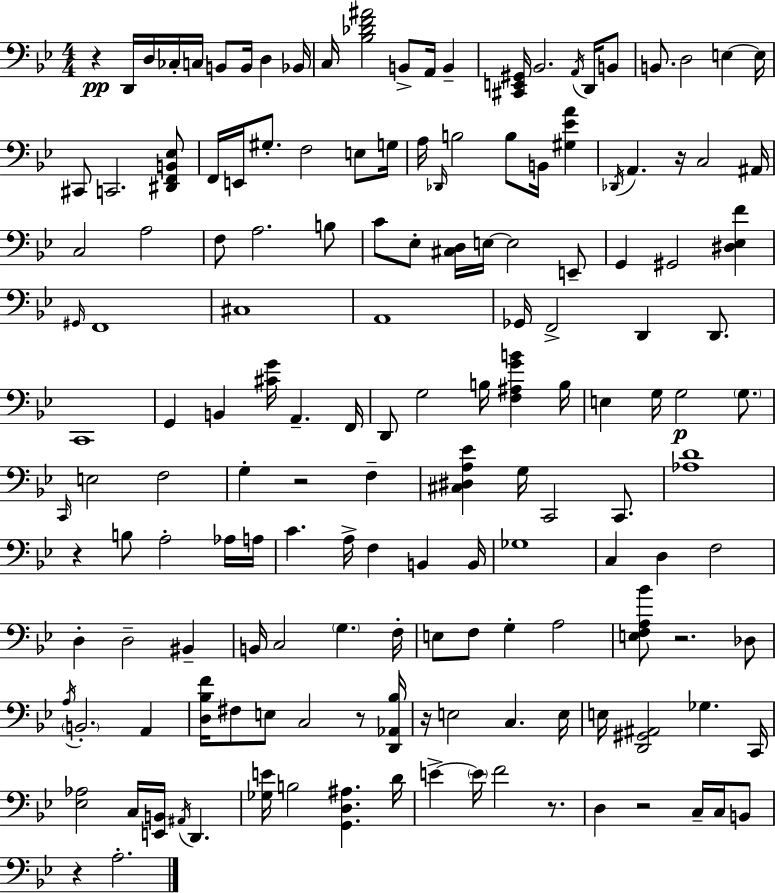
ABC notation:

X:1
T:
M:4/4
L:1/8
K:Gm clef=bass
!pp!z2 D,,/2 D,/2 ._C,/2 =C,/2 =B,, =B,,/2 D,2 _B,,/2 | C,/2 [B,_DF^A]4 !accent!=B,, =A,,/2 !tenuto!=B,,2 | [^C,,=E,,^G,,]/2 B,,6 {/A,,/2} D,,/2 =B,, | =B,,3/2 D,4 =E,2- =E,/2 |
^C,, =C,,6 [^D,,F,,=B,,E,] | F,,/2 =E,,/2 .^G,3/2 F,4 =E, =G,/2 | A,/2 {_D,,/2} =B,4 =B, =B,,/2 [^G,EA]2 | {/_D,,/2} A,,3 z/2 C,4 ^A,,/2 |
C,4 A,4 | F, A,6 =B, | C .E, [^C,D,]/2 =E,/2- =E,4 !tenuto!=E,, | G,,2 ^G,,4 [^D,E,F]2 |
{^G,,/2} F,,8 | ^C,8 | A,,8 | _G,,/2 !accent!F,,4 D,,2 D,,3/2 |
C,,8 | G,,2 =B,,2 [^CG]/2 !tenuto!A,,3 F,,/2 | D,, G,4 =B,/2 [F,^A,G=B]2 =B,/2 | =E,2 G,/2 !p!G,4 G,3/2 |
{C,,/2} =E,4 F,4 | .G,2 z4 !tenuto!F,2 | [^C,^D,A,E]2 G,/2 =C,,4 =C,,3/2 | [_A,D]8 |
z2 =B, .A,4 _A,/2 =A,/2 | C3 !accent!A,/2 F,2 =B,,2 =B,,/2 | _G,8 | C,2 D,2 F,4 |
.D,2 !tenuto!D,4 !tenuto!^B,,2 | =B,,/2 C,4 G,3 .F,/2 | =E, F, .G,2 A,4 | [=E,F,A,B] z6 _D, |
{/A,/2} .=B,,6 A,,2 | [D,B,F]/2 ^F, =E, C,4 z [D,,_A,,B,]/2 | z/2 =E,4 C,3 =E,/2 | =E,/2 [D,,^G,,^A,,]4 _G,3 C,,/2 |
[E,_A,]4 C,/2 [=E,,=B,,]/2 {/^A,,/2} D,,3 | [_G,=E]/2 =B,4 [=G,,D,^A,]3 D/2 | !accent!=E2- =E/2 F4 z3/2 | D,2 z4 !tenuto!C,/2 C,/2 =B,, |
z2 .A,6 |]